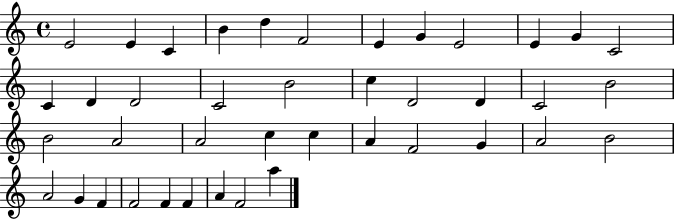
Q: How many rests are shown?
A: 0